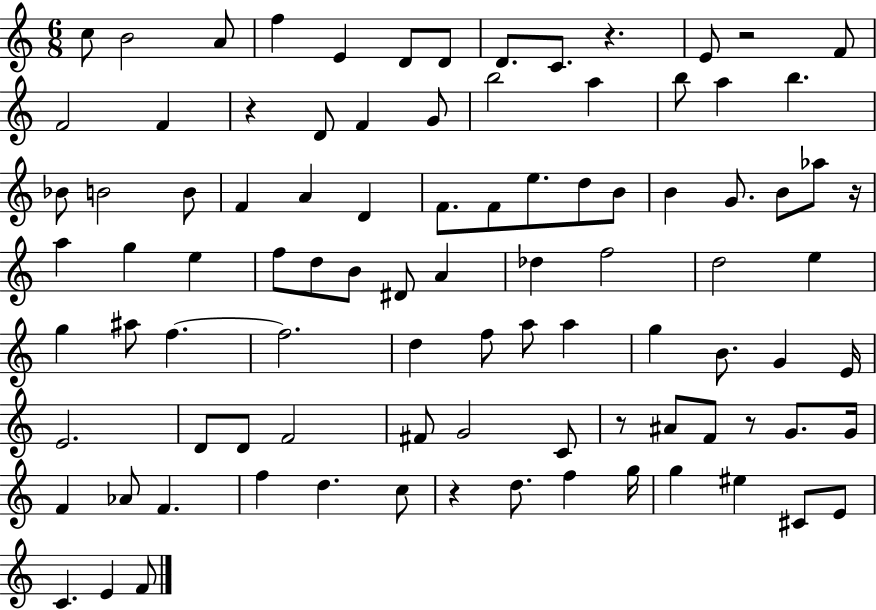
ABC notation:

X:1
T:
M:6/8
L:1/8
K:C
c B4 A | f2 E2 D D | D3/2 C3/2 z3 | E z4 F |
F4 F2 | z2 D F2 G | b4 a2 | b a2 b3 |
_B =B4 =B | F2 A2 D2 | F3/2 F e3/2 d B | B2 G3/2 B _a z/2 |
a2 g2 e2 | f d B ^D A2 | _d2 f4 | d4 e2 |
g2 ^a f3- | f6 | d2 f a a2 | g2 B3/2 G2 E/2 |
E6 | D D F4 | ^F G4 C | z ^A F z G3/2 G/2 |
F2 _A F3 | f2 d3 c | z2 d3/2 f2 g/2 | g2 ^e2 ^C =E |
C3 E2 F |]